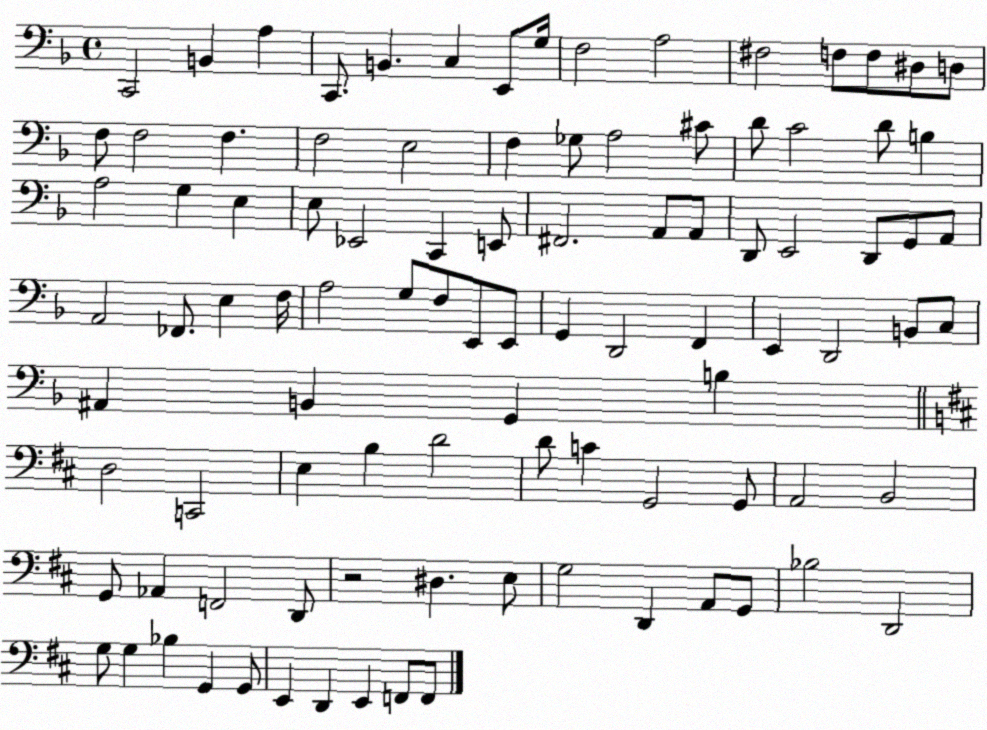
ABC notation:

X:1
T:
M:C
L:1/8
K:F clef=bass
C,,4 =B,,2 A,2 | C,,3/2 =B,,3 C,2 E,, G,/2 | F,4 A,4 | ^F,4 =F, =F, ^D, =D, |
F, F,4 F,3 | F,4 E,4 | F,2 _G, A,4 ^C | D C4 D =B,2 |
A,4 G,2 E,2 | E, _E,,4 C,,2 =E,, | ^F,,6 A,, A,, | D,, E,,4 D,, G,, A,, |
A,,4 _F,,3/2 E,2 =F,/2 | A,4 G, F, E,, E,, | G,,2 D,,4 F,,2 | E,,2 D,,4 =B,, C, |
^A,,2 =B,,2 G,,2 =B,2 ||
K:D clef=bass
D,4 =C,,4 | E,2 B,2 D4 | D =C2 G,,4 G,, | A,,4 B,,4 |
G,, _A,,2 =F,,4 D,, | z4 ^D,3 E, | G,4 D,,2 A,, G,, | _B,4 D,,4 |
G, G,2 _B,2 G,,2 G,, | E,,2 D,,2 E,,2 =F,, =F,, |]